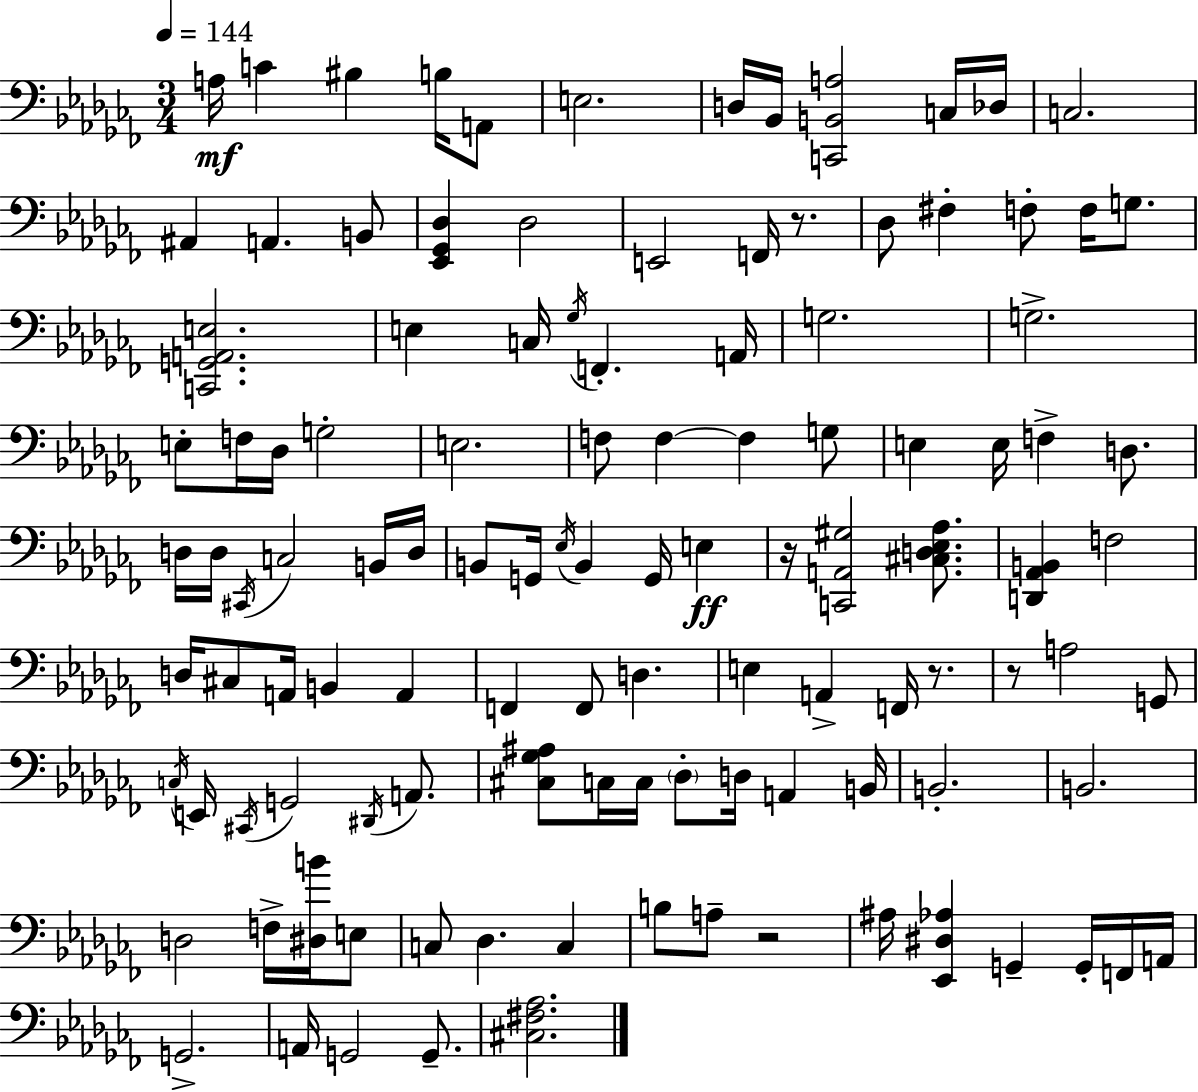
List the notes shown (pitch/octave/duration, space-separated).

A3/s C4/q B#3/q B3/s A2/e E3/h. D3/s Bb2/s [C2,B2,A3]/h C3/s Db3/s C3/h. A#2/q A2/q. B2/e [Eb2,Gb2,Db3]/q Db3/h E2/h F2/s R/e. Db3/e F#3/q F3/e F3/s G3/e. [C2,G2,A2,E3]/h. E3/q C3/s {Gb3/s} F2/q. A2/s G3/h. G3/h. E3/e F3/s Db3/s G3/h E3/h. F3/e F3/q F3/q G3/e E3/q E3/s F3/q D3/e. D3/s D3/s {C#2/s} C3/h B2/s D3/s B2/e G2/s {Eb3/s} B2/q G2/s E3/q R/s [C2,A2,G#3]/h [C#3,D3,Eb3,Ab3]/e. [D2,Ab2,B2]/q F3/h D3/s C#3/e A2/s B2/q A2/q F2/q F2/e D3/q. E3/q A2/q F2/s R/e. R/e A3/h G2/e {C3/s} E2/s {C#2/s} G2/h {D#2/s} A2/e. [C#3,Gb3,A#3]/e C3/s C3/s Db3/e D3/s A2/q B2/s B2/h. B2/h. D3/h F3/s [D#3,B4]/s E3/e C3/e Db3/q. C3/q B3/e A3/e R/h A#3/s [Eb2,D#3,Ab3]/q G2/q G2/s F2/s A2/s G2/h. A2/s G2/h G2/e. [C#3,F#3,Ab3]/h.